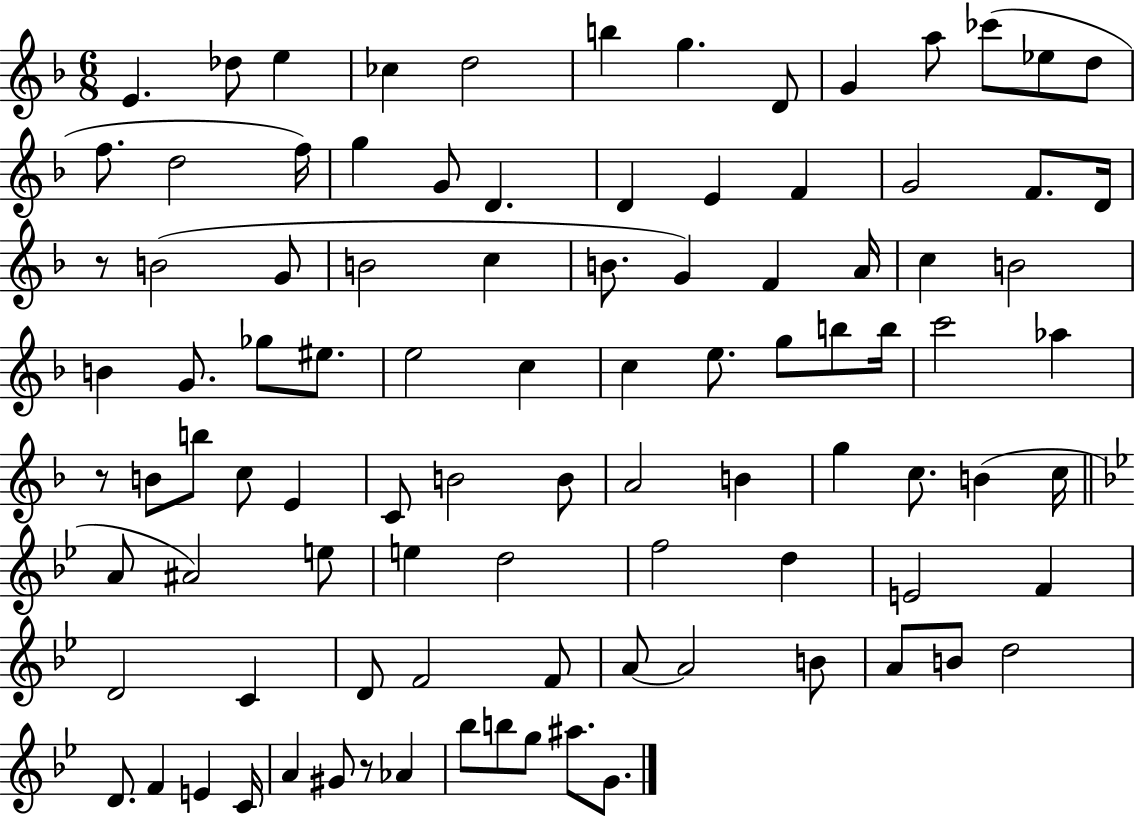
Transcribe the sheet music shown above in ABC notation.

X:1
T:
M:6/8
L:1/8
K:F
E3 _d e2 | _c2 d4 | =b2 g3 D | G2 a (_c' _e d |
f3/2 d4 f/2) | g2 G D3 | D2 E2 F2 | G4 F3/2 D/2 |
z (=B4 G | =B4 c2 | =B3/2 G2) F2 A/2 | c2 =B4 |
=B2 G3/2 _g ^e3/2 | e4 c2 | c2 e3/2 g =b =b/2 | c'4 _a2 |
z =B =b c E2 | C =B4 =B | A4 =B2 | g2 c3/2 (=B2 c/2 ||
K:Bb
A ^A4) =e | =e2 d4 | f4 d2 | =E4 F2 |
D4 C2 | D F4 F | A- A4 =B | A =B d4 |
D3/2 F2 =E2 C/2 | A2 ^G z _A2 | b =b g ^a3/2 G3/2 |]